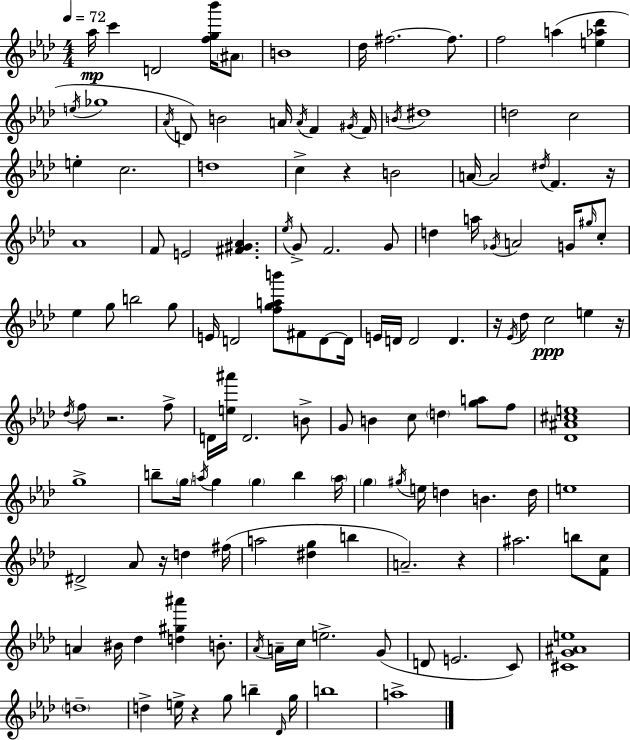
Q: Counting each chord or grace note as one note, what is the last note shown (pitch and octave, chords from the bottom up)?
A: A5